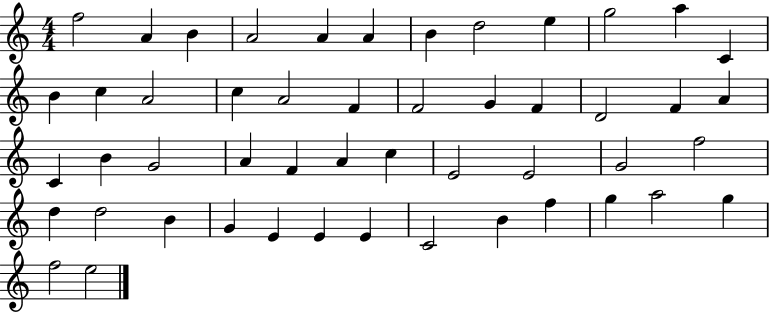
{
  \clef treble
  \numericTimeSignature
  \time 4/4
  \key c \major
  f''2 a'4 b'4 | a'2 a'4 a'4 | b'4 d''2 e''4 | g''2 a''4 c'4 | \break b'4 c''4 a'2 | c''4 a'2 f'4 | f'2 g'4 f'4 | d'2 f'4 a'4 | \break c'4 b'4 g'2 | a'4 f'4 a'4 c''4 | e'2 e'2 | g'2 f''2 | \break d''4 d''2 b'4 | g'4 e'4 e'4 e'4 | c'2 b'4 f''4 | g''4 a''2 g''4 | \break f''2 e''2 | \bar "|."
}